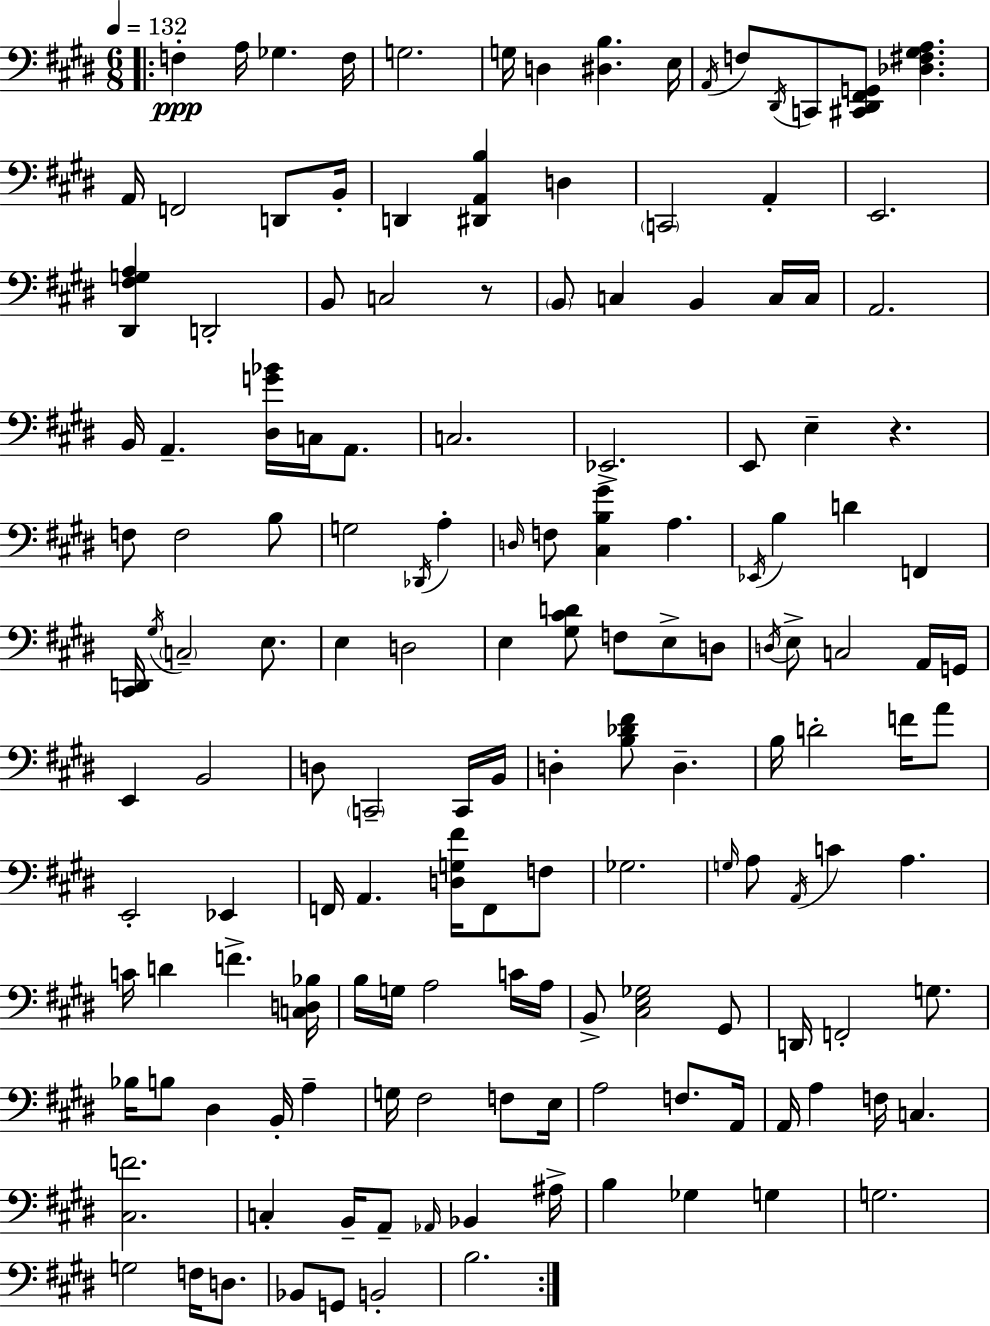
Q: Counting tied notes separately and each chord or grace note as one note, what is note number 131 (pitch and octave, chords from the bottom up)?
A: C3